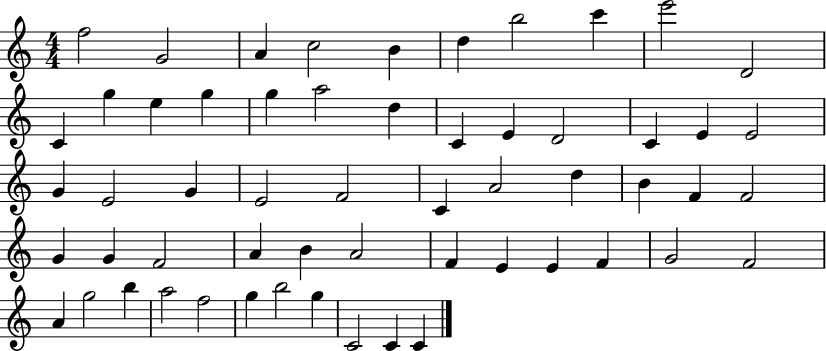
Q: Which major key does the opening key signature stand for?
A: C major